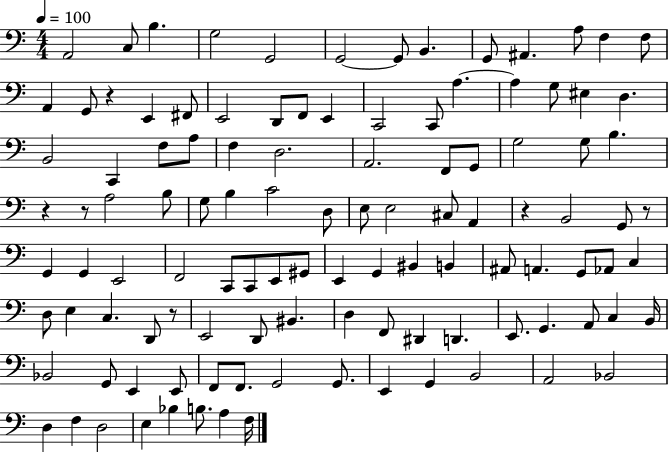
{
  \clef bass
  \numericTimeSignature
  \time 4/4
  \key c \major
  \tempo 4 = 100
  a,2 c8 b4. | g2 g,2 | g,2~ g,8 b,4. | g,8 ais,4. a8 f4 f8 | \break a,4 g,8 r4 e,4 fis,8 | e,2 d,8 f,8 e,4 | c,2 c,8 a4.~ | a4 g8 eis4 d4. | \break b,2 c,4 f8 a8 | f4 d2. | a,2. f,8 g,8 | g2 g8 b4. | \break r4 r8 a2 b8 | g8 b4 c'2 d8 | e8 e2 cis8 a,4 | r4 b,2 g,8 r8 | \break g,4 g,4 e,2 | f,2 c,8 c,8 e,8 gis,8 | e,4 g,4 bis,4 b,4 | ais,8 a,4. g,8 aes,8 c4 | \break d8 e4 c4. d,8 r8 | e,2 d,8 bis,4. | d4 f,8 dis,4 d,4. | e,8. g,4. a,8 c4 b,16 | \break bes,2 g,8 e,4 e,8 | f,8 f,8. g,2 g,8. | e,4 g,4 b,2 | a,2 bes,2 | \break d4 f4 d2 | e4 bes4 b8. a4 f16 | \bar "|."
}